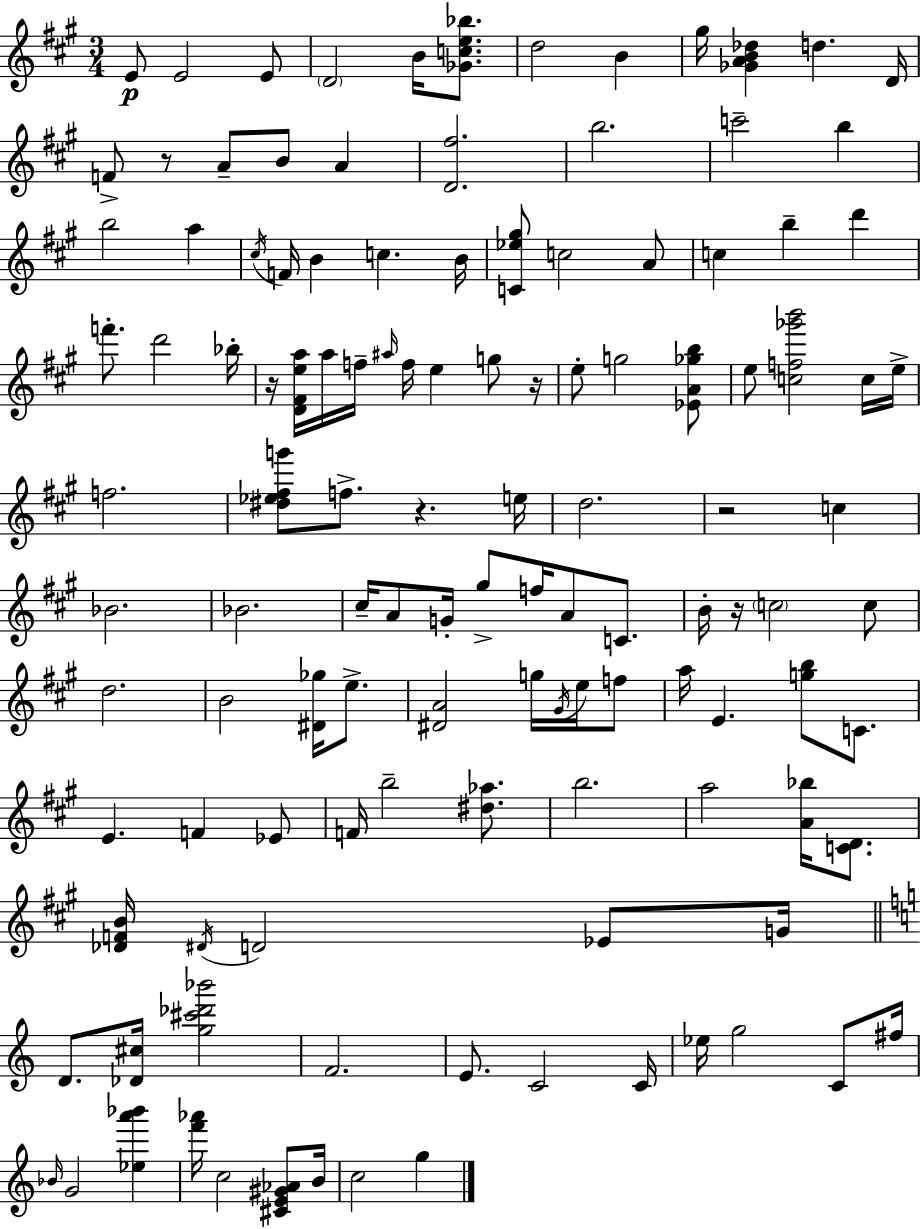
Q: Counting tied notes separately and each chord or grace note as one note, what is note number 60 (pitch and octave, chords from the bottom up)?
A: A4